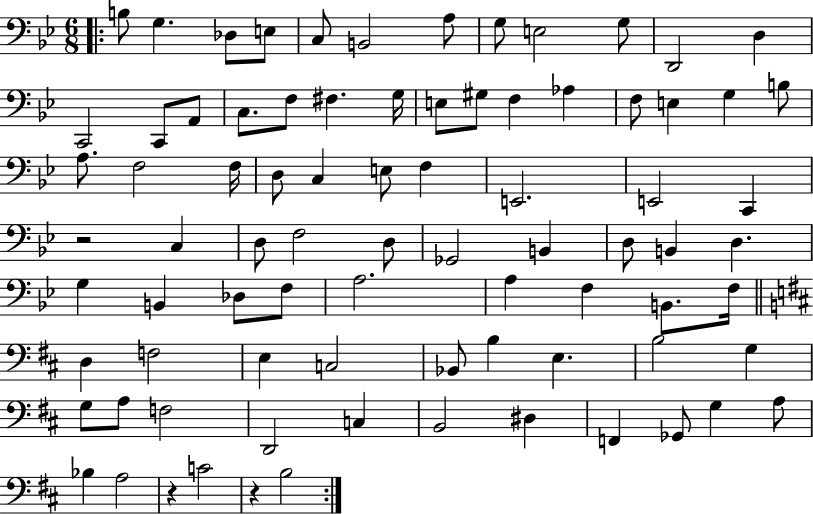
{
  \clef bass
  \numericTimeSignature
  \time 6/8
  \key bes \major
  \repeat volta 2 { \bar ".|:" b8 g4. des8 e8 | c8 b,2 a8 | g8 e2 g8 | d,2 d4 | \break c,2 c,8 a,8 | c8. f8 fis4. g16 | e8 gis8 f4 aes4 | f8 e4 g4 b8 | \break a8. f2 f16 | d8 c4 e8 f4 | e,2. | e,2 c,4 | \break r2 c4 | d8 f2 d8 | ges,2 b,4 | d8 b,4 d4. | \break g4 b,4 des8 f8 | a2. | a4 f4 b,8. f16 | \bar "||" \break \key d \major d4 f2 | e4 c2 | bes,8 b4 e4. | b2 g4 | \break g8 a8 f2 | d,2 c4 | b,2 dis4 | f,4 ges,8 g4 a8 | \break bes4 a2 | r4 c'2 | r4 b2 | }
}